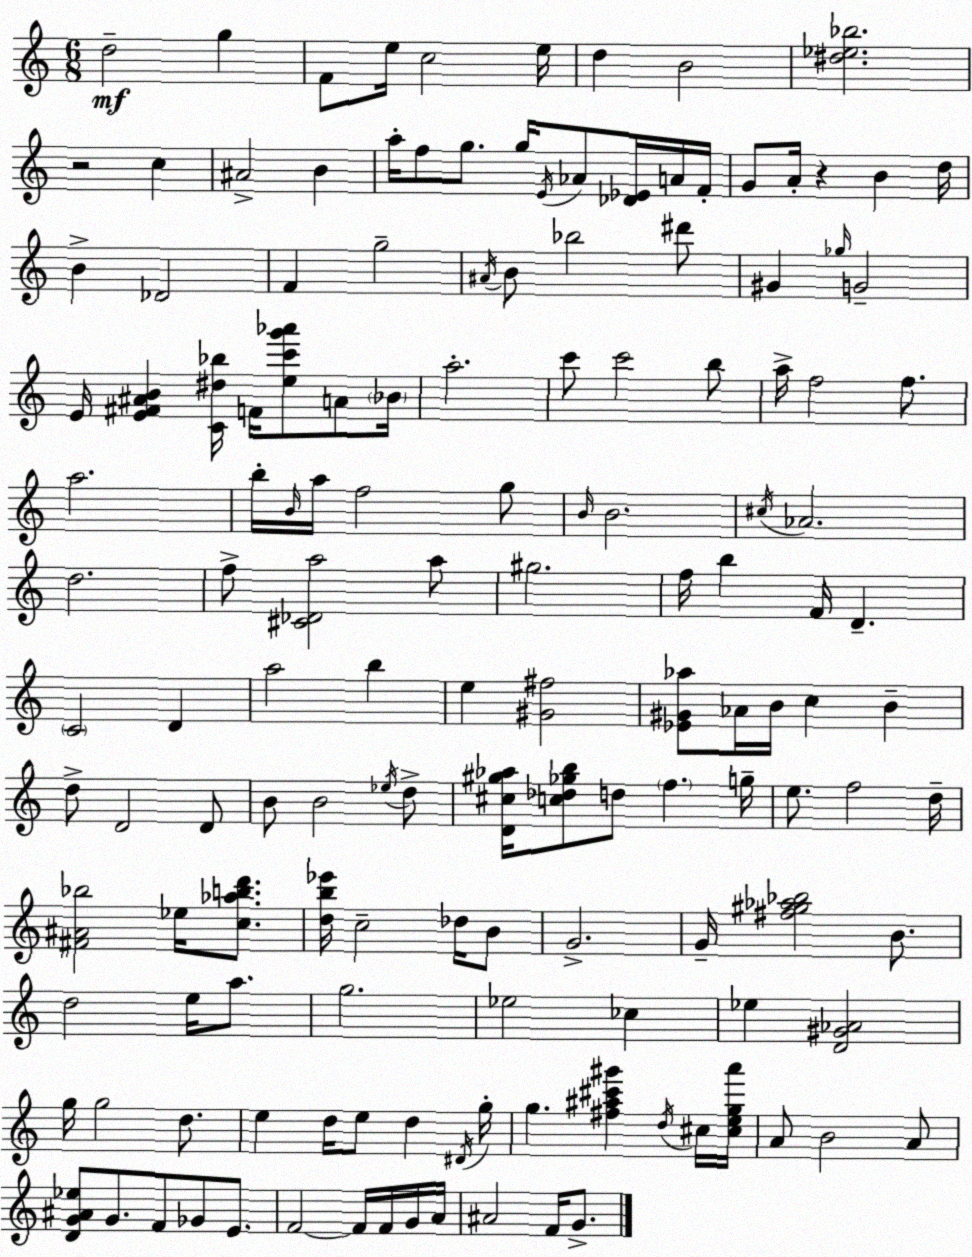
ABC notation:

X:1
T:
M:6/8
L:1/8
K:C
!mf!!tenuto!d4 g2 | F e/2 c4 e/2 | d2 B4 | [^d_e_b]6 |
z4 c2 | !accent!^A4 B2 | .a/2 f g3/2 g/2 {/E/2} _A [_D_E]/2 =A/2 .F/2 | G .A/2 z2 B2 d/2 |
!accent!B2 _D4 | F2 !tenuto!g4 | {/^A/2} B _b4 ^d' | ^G2 {_g/2} !tenuto!=G4 |
E/2 [E^F^AB]2 [C^d_b]/2 =F/2 [ec'g'_a'] =A _B/2 | .a6 | c' c'4 b | !accent!a/2 f4 f3/2 |
a6 | .b/2 {B/2} a/2 f4 g | {B/2} B6 | {/^c/2} _A6 |
d6 | !accent!f [^C_Da]4 a | ^g6 | f/2 b2 F/2 !tenuto!D3 |
C4 D2 | a4 b2 | e2 [^G^f]4 | [_E^G_a] _A/2 B/2 c2 !tenuto!B2 |
!accent!d D4 D | B B4 {/_e/2} !accent!d | [D^c^g_a]/2 [=c_d_gb] =d f3 !tenuto!=g/2 | e3/2 f4 !tenuto!d/2 |
[^F^A_b]4 _e/2 [c_a=bd']3/2 | [db_e']/2 !tenuto!c4 _d/2 B | !accent!G6 | !tenuto!G/2 [^f^g_a_b]4 =B3/2 |
d4 e/2 a3/2 | g6 | _e4 _c2 | _e2 [D^G_A]4 |
g/2 g4 d3/2 | e2 d/2 e d2 {/^D/2} .g/2 | g3 [^f^a^c'^g']2 {/d/2} ^c/2 [^ce=g=a']/2 | A B4 A |
[DG^A_e] G3/2 F _G =E3/2 | F4- F/2 F/2 G/2 A/2 | ^A4 F/2 !accent!G3/2 |]